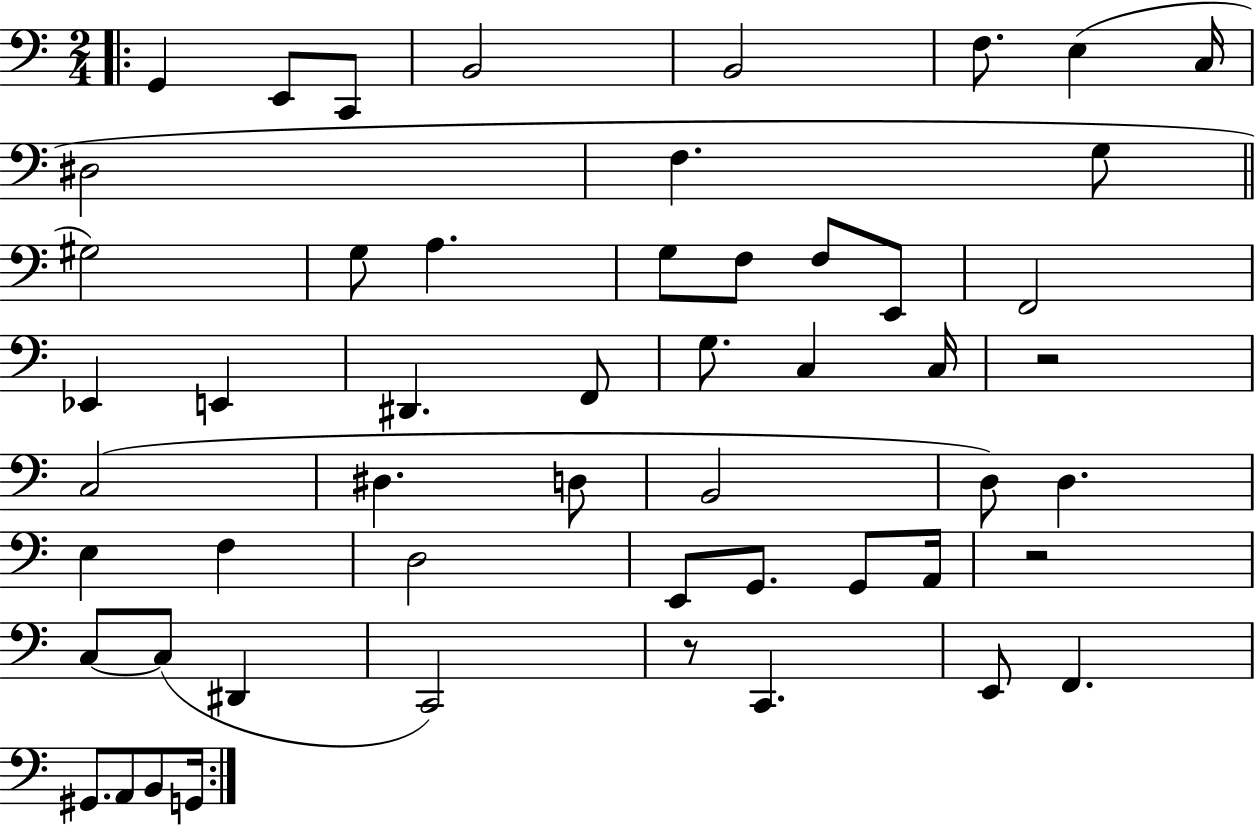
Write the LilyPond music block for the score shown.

{
  \clef bass
  \numericTimeSignature
  \time 2/4
  \key c \major
  \repeat volta 2 { \bar ".|:" g,4 e,8 c,8 | b,2 | b,2 | f8. e4( c16 | \break dis2 | f4. g8 | \bar "||" \break \key c \major gis2) | g8 a4. | g8 f8 f8 e,8 | f,2 | \break ees,4 e,4 | dis,4. f,8 | g8. c4 c16 | r2 | \break c2( | dis4. d8 | b,2 | d8) d4. | \break e4 f4 | d2 | e,8 g,8. g,8 a,16 | r2 | \break c8~ c8( dis,4 | c,2) | r8 c,4. | e,8 f,4. | \break gis,8. a,8 b,8 g,16 | }
}